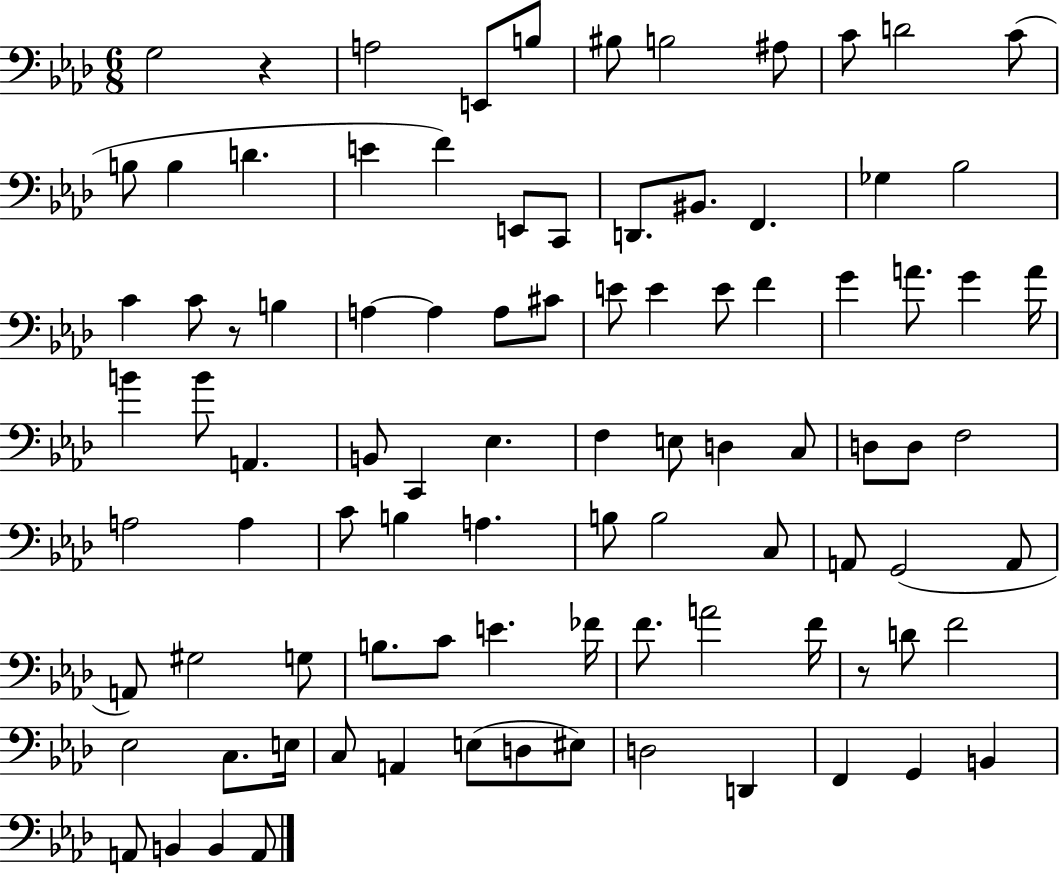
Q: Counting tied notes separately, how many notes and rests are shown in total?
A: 93